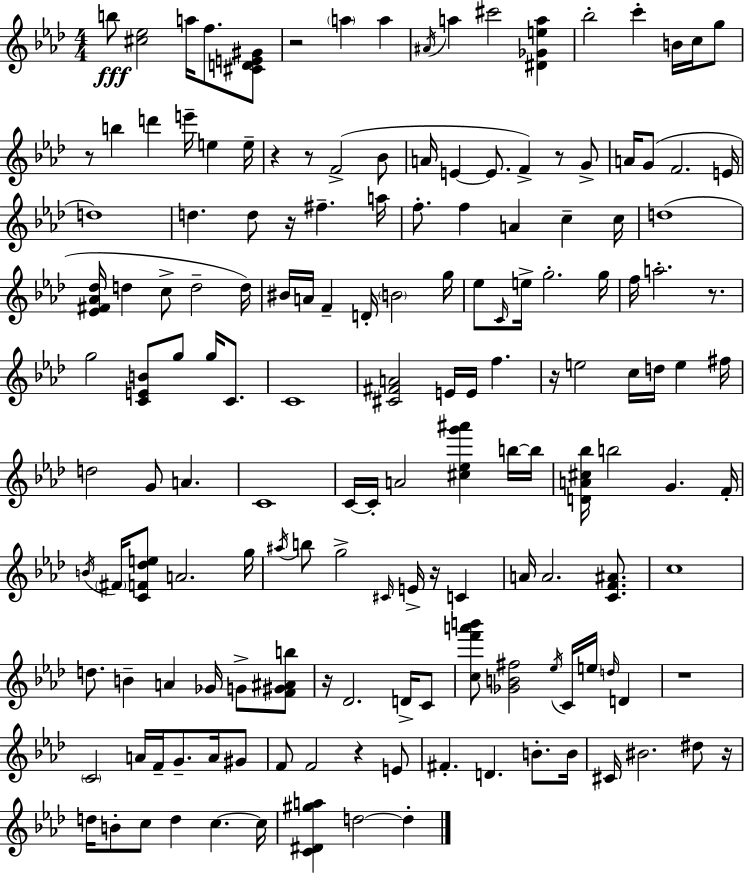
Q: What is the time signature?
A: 4/4